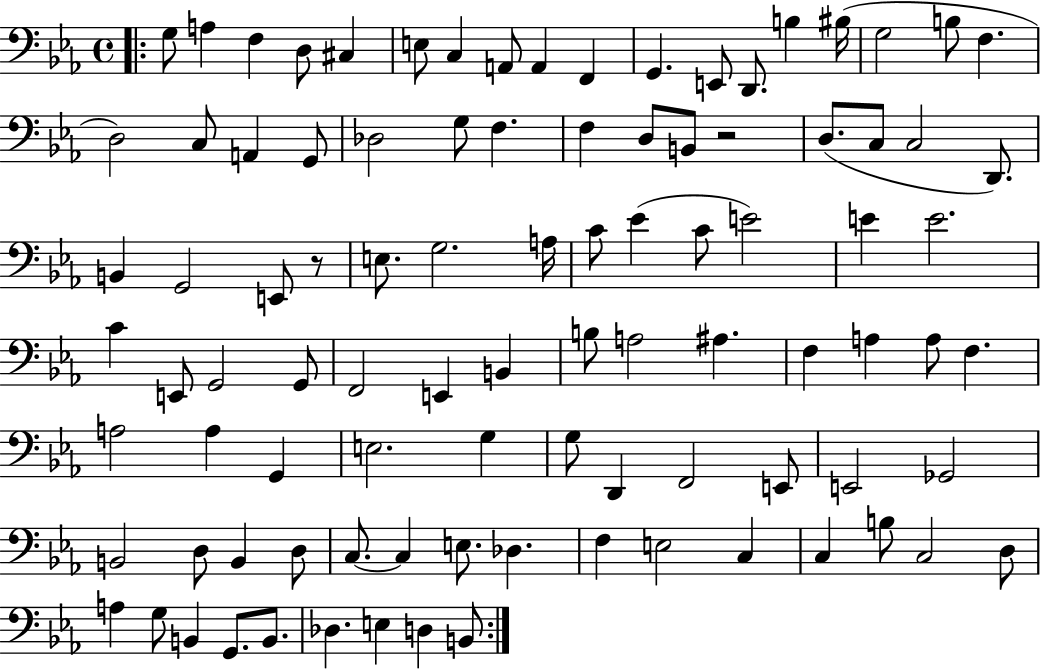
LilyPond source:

{
  \clef bass
  \time 4/4
  \defaultTimeSignature
  \key ees \major
  \repeat volta 2 { \bar ".|:" g8 a4 f4 d8 cis4 | e8 c4 a,8 a,4 f,4 | g,4. e,8 d,8. b4 bis16( | g2 b8 f4. | \break d2) c8 a,4 g,8 | des2 g8 f4. | f4 d8 b,8 r2 | d8.( c8 c2 d,8.) | \break b,4 g,2 e,8 r8 | e8. g2. a16 | c'8 ees'4( c'8 e'2) | e'4 e'2. | \break c'4 e,8 g,2 g,8 | f,2 e,4 b,4 | b8 a2 ais4. | f4 a4 a8 f4. | \break a2 a4 g,4 | e2. g4 | g8 d,4 f,2 e,8 | e,2 ges,2 | \break b,2 d8 b,4 d8 | c8.~ c4 e8. des4. | f4 e2 c4 | c4 b8 c2 d8 | \break a4 g8 b,4 g,8. b,8. | des4. e4 d4 b,8 | }
}